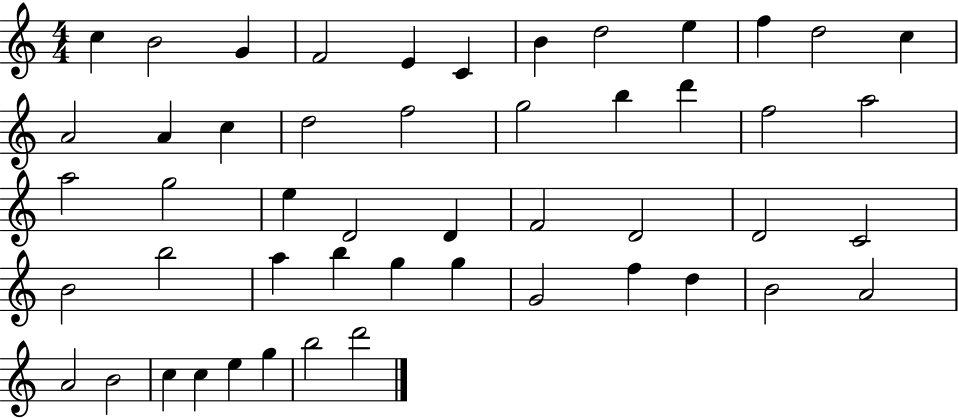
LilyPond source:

{
  \clef treble
  \numericTimeSignature
  \time 4/4
  \key c \major
  c''4 b'2 g'4 | f'2 e'4 c'4 | b'4 d''2 e''4 | f''4 d''2 c''4 | \break a'2 a'4 c''4 | d''2 f''2 | g''2 b''4 d'''4 | f''2 a''2 | \break a''2 g''2 | e''4 d'2 d'4 | f'2 d'2 | d'2 c'2 | \break b'2 b''2 | a''4 b''4 g''4 g''4 | g'2 f''4 d''4 | b'2 a'2 | \break a'2 b'2 | c''4 c''4 e''4 g''4 | b''2 d'''2 | \bar "|."
}